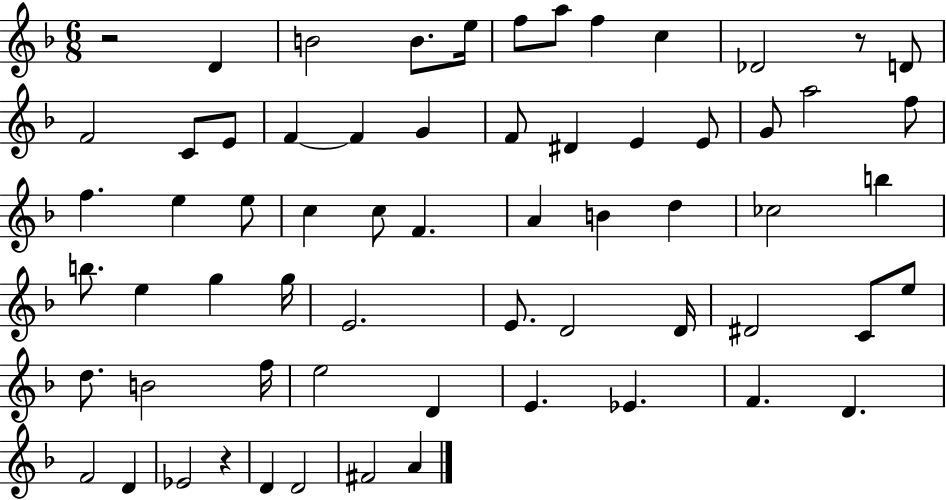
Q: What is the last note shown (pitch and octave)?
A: A4